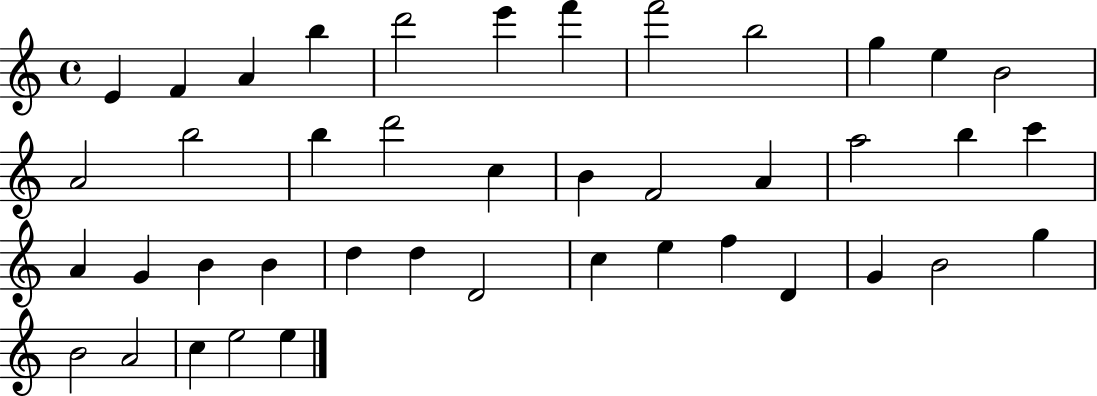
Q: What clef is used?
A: treble